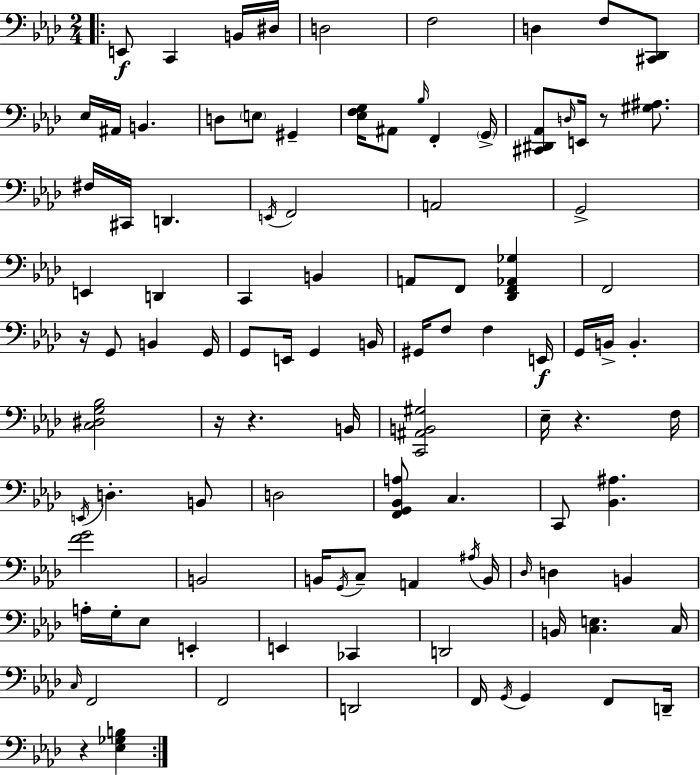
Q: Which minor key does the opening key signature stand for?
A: F minor